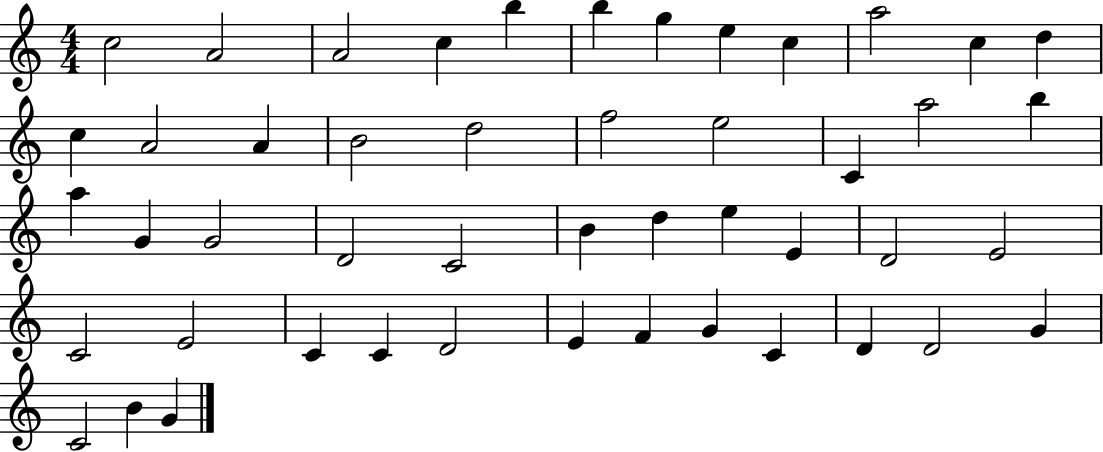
X:1
T:
M:4/4
L:1/8
K:C
c4 A4 | A4 c2 b2 | b2 g2 e2 c2 | a4 c2 d2 |
c2 A4 A2 | B4 d4 | f4 e4 | C2 a4 b2 |
a2 G2 G4 | D4 C4 | B2 d2 e2 E2 | D4 E4 |
C4 E4 | C2 C2 D4 | E2 F2 G2 C2 | D2 D4 G2 |
C4 B2 G2 |]